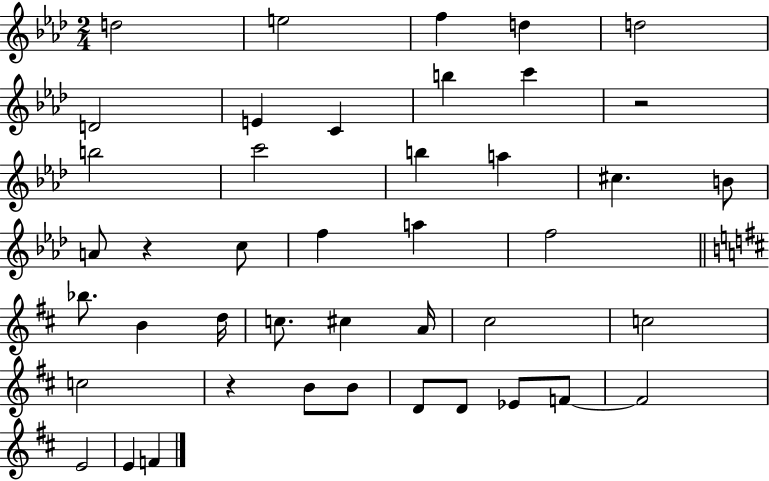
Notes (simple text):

D5/h E5/h F5/q D5/q D5/h D4/h E4/q C4/q B5/q C6/q R/h B5/h C6/h B5/q A5/q C#5/q. B4/e A4/e R/q C5/e F5/q A5/q F5/h Bb5/e. B4/q D5/s C5/e. C#5/q A4/s C#5/h C5/h C5/h R/q B4/e B4/e D4/e D4/e Eb4/e F4/e F4/h E4/h E4/q F4/q